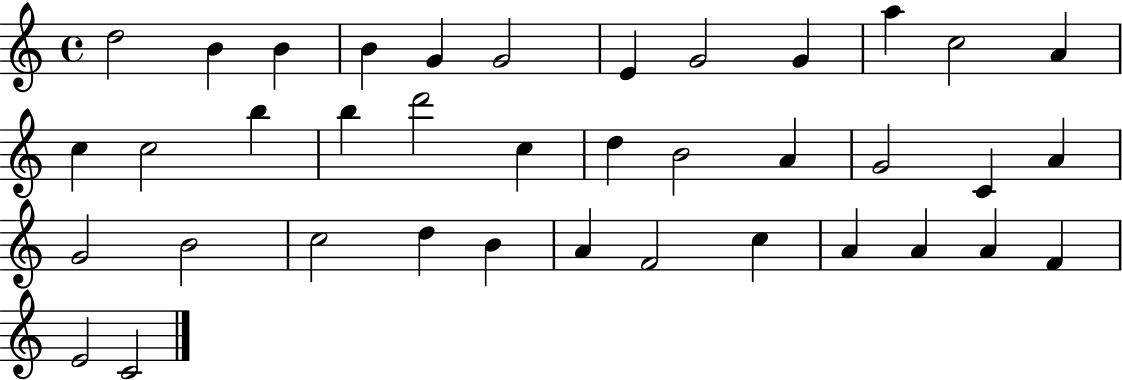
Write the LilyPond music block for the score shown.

{
  \clef treble
  \time 4/4
  \defaultTimeSignature
  \key c \major
  d''2 b'4 b'4 | b'4 g'4 g'2 | e'4 g'2 g'4 | a''4 c''2 a'4 | \break c''4 c''2 b''4 | b''4 d'''2 c''4 | d''4 b'2 a'4 | g'2 c'4 a'4 | \break g'2 b'2 | c''2 d''4 b'4 | a'4 f'2 c''4 | a'4 a'4 a'4 f'4 | \break e'2 c'2 | \bar "|."
}